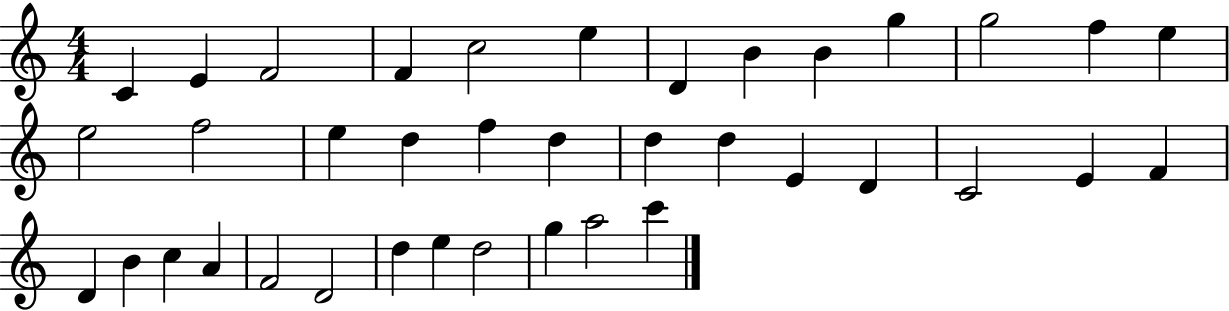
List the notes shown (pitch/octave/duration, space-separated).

C4/q E4/q F4/h F4/q C5/h E5/q D4/q B4/q B4/q G5/q G5/h F5/q E5/q E5/h F5/h E5/q D5/q F5/q D5/q D5/q D5/q E4/q D4/q C4/h E4/q F4/q D4/q B4/q C5/q A4/q F4/h D4/h D5/q E5/q D5/h G5/q A5/h C6/q